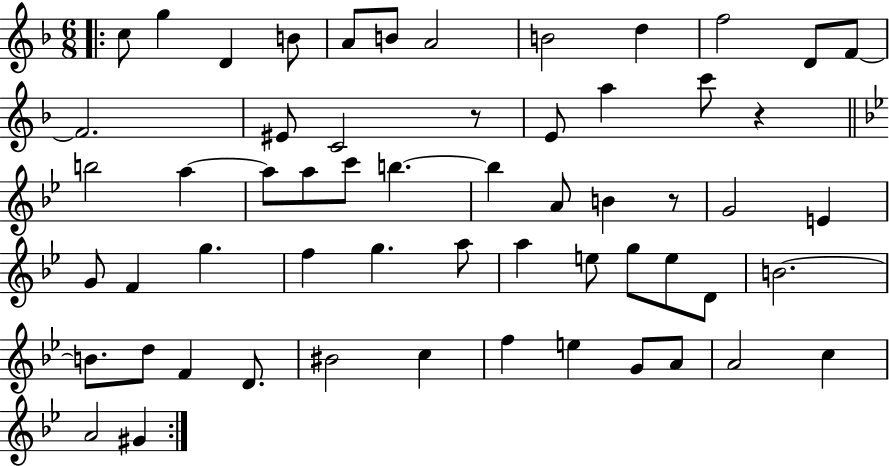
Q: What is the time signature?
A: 6/8